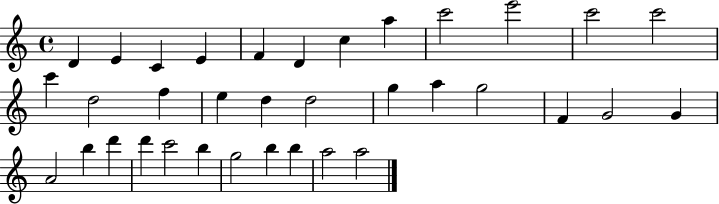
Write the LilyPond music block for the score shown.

{
  \clef treble
  \time 4/4
  \defaultTimeSignature
  \key c \major
  d'4 e'4 c'4 e'4 | f'4 d'4 c''4 a''4 | c'''2 e'''2 | c'''2 c'''2 | \break c'''4 d''2 f''4 | e''4 d''4 d''2 | g''4 a''4 g''2 | f'4 g'2 g'4 | \break a'2 b''4 d'''4 | d'''4 c'''2 b''4 | g''2 b''4 b''4 | a''2 a''2 | \break \bar "|."
}